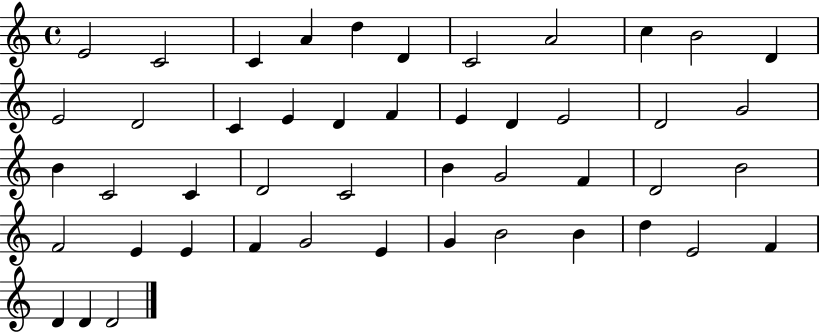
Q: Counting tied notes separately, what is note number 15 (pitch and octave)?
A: E4